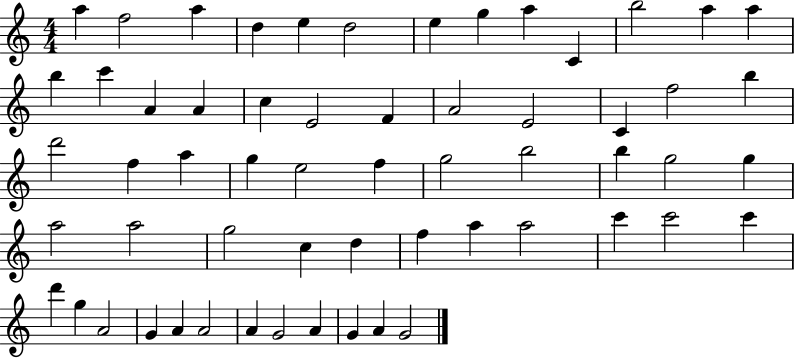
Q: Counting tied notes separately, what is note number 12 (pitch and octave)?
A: A5